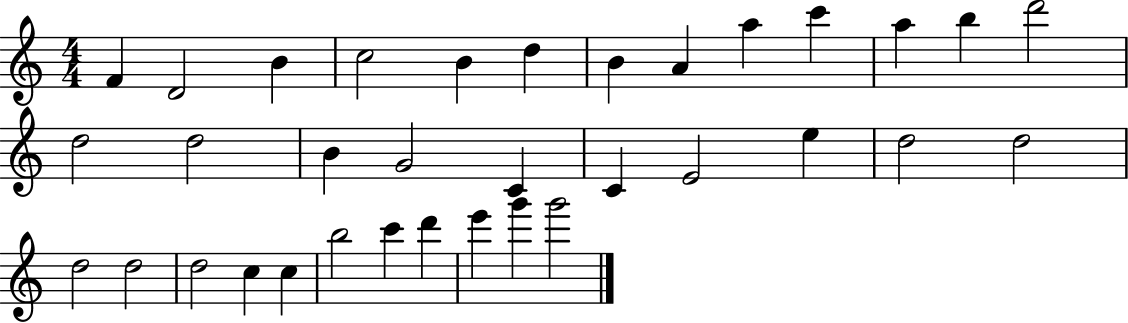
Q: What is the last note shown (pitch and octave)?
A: G6